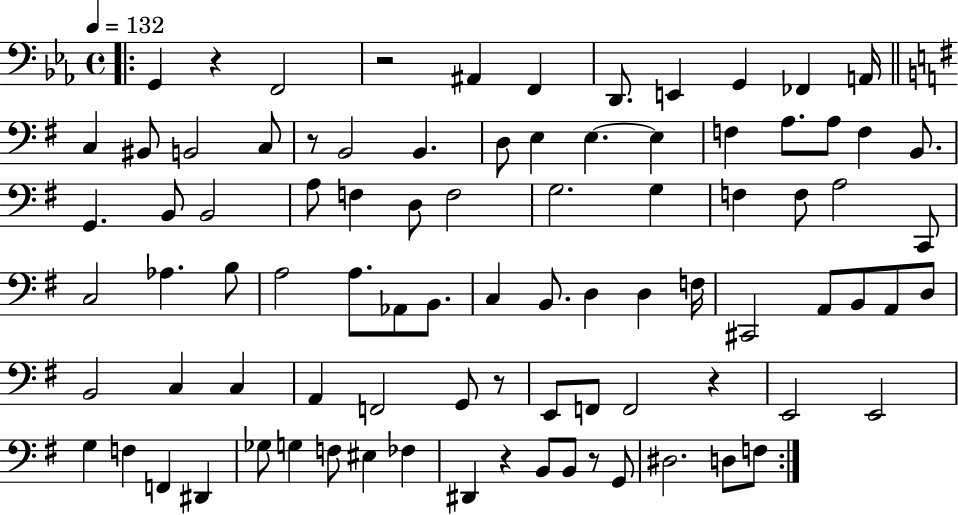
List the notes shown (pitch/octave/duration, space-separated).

G2/q R/q F2/h R/h A#2/q F2/q D2/e. E2/q G2/q Fb2/q A2/s C3/q B#2/e B2/h C3/e R/e B2/h B2/q. D3/e E3/q E3/q. E3/q F3/q A3/e. A3/e F3/q B2/e. G2/q. B2/e B2/h A3/e F3/q D3/e F3/h G3/h. G3/q F3/q F3/e A3/h C2/e C3/h Ab3/q. B3/e A3/h A3/e. Ab2/e B2/e. C3/q B2/e. D3/q D3/q F3/s C#2/h A2/e B2/e A2/e D3/e B2/h C3/q C3/q A2/q F2/h G2/e R/e E2/e F2/e F2/h R/q E2/h E2/h G3/q F3/q F2/q D#2/q Gb3/e G3/q F3/e E#3/q Fb3/q D#2/q R/q B2/e B2/e R/e G2/e D#3/h. D3/e F3/e